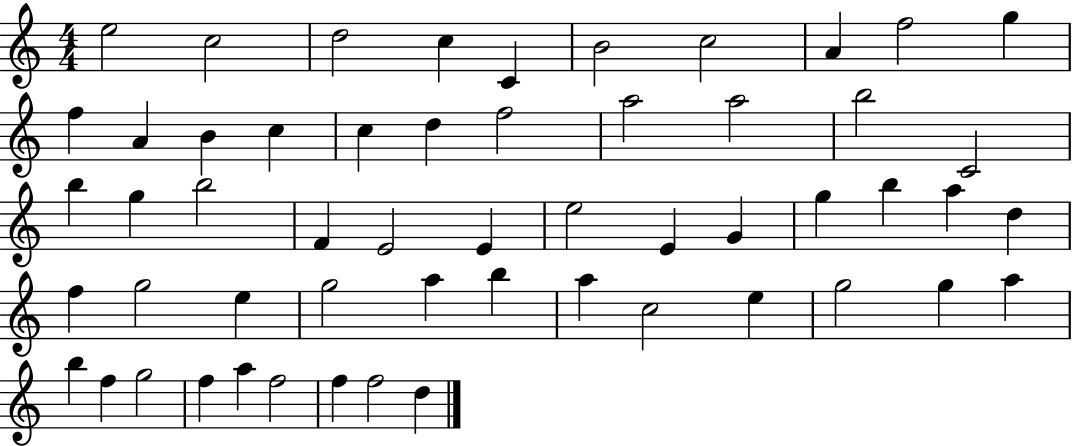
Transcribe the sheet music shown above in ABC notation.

X:1
T:
M:4/4
L:1/8
K:C
e4 c4 | d4 c2 C2 | B4 c4 | A2 f4 g2 |
f2 A2 B2 c2 | c2 d2 f4 | a4 a4 | b4 C4 |
b2 g2 b4 | F2 E4 E2 | e4 E2 G2 | g2 b2 a2 d2 |
f2 g4 e2 | g4 a2 b2 | a2 c4 e2 | g4 g2 a2 |
b2 f2 g4 | f2 a2 f4 | f2 f4 d2 |]